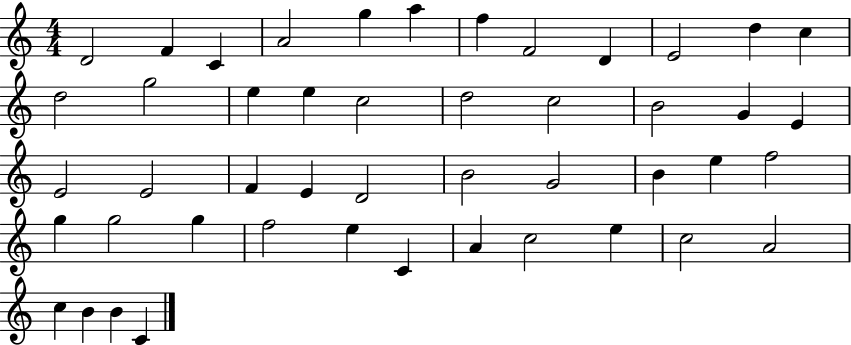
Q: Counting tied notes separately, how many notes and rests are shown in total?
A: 47